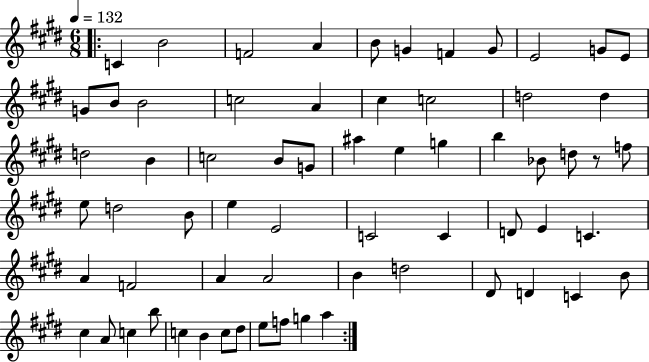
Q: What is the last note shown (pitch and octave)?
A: A5